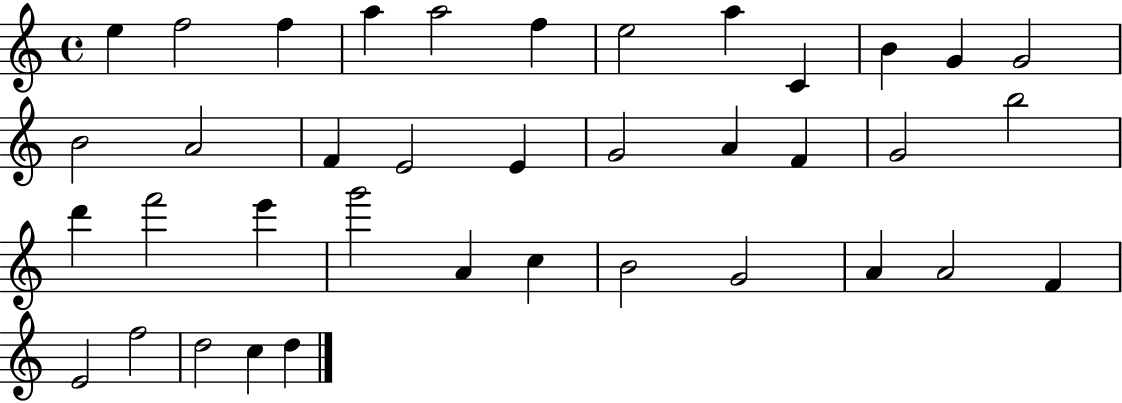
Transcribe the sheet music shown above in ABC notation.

X:1
T:
M:C
L:1/8
K:C
e2 f4 f2 | a2 a4 f2 | e4 a2 C2 | B2 G2 G4 |
B4 A4 | F2 E4 E2 | G4 A2 F2 | G4 b4 |
d'2 f'4 e'2 | g'4 A2 c2 | B4 G4 | A2 A4 F2 |
E4 f4 | d4 c2 d2 |]